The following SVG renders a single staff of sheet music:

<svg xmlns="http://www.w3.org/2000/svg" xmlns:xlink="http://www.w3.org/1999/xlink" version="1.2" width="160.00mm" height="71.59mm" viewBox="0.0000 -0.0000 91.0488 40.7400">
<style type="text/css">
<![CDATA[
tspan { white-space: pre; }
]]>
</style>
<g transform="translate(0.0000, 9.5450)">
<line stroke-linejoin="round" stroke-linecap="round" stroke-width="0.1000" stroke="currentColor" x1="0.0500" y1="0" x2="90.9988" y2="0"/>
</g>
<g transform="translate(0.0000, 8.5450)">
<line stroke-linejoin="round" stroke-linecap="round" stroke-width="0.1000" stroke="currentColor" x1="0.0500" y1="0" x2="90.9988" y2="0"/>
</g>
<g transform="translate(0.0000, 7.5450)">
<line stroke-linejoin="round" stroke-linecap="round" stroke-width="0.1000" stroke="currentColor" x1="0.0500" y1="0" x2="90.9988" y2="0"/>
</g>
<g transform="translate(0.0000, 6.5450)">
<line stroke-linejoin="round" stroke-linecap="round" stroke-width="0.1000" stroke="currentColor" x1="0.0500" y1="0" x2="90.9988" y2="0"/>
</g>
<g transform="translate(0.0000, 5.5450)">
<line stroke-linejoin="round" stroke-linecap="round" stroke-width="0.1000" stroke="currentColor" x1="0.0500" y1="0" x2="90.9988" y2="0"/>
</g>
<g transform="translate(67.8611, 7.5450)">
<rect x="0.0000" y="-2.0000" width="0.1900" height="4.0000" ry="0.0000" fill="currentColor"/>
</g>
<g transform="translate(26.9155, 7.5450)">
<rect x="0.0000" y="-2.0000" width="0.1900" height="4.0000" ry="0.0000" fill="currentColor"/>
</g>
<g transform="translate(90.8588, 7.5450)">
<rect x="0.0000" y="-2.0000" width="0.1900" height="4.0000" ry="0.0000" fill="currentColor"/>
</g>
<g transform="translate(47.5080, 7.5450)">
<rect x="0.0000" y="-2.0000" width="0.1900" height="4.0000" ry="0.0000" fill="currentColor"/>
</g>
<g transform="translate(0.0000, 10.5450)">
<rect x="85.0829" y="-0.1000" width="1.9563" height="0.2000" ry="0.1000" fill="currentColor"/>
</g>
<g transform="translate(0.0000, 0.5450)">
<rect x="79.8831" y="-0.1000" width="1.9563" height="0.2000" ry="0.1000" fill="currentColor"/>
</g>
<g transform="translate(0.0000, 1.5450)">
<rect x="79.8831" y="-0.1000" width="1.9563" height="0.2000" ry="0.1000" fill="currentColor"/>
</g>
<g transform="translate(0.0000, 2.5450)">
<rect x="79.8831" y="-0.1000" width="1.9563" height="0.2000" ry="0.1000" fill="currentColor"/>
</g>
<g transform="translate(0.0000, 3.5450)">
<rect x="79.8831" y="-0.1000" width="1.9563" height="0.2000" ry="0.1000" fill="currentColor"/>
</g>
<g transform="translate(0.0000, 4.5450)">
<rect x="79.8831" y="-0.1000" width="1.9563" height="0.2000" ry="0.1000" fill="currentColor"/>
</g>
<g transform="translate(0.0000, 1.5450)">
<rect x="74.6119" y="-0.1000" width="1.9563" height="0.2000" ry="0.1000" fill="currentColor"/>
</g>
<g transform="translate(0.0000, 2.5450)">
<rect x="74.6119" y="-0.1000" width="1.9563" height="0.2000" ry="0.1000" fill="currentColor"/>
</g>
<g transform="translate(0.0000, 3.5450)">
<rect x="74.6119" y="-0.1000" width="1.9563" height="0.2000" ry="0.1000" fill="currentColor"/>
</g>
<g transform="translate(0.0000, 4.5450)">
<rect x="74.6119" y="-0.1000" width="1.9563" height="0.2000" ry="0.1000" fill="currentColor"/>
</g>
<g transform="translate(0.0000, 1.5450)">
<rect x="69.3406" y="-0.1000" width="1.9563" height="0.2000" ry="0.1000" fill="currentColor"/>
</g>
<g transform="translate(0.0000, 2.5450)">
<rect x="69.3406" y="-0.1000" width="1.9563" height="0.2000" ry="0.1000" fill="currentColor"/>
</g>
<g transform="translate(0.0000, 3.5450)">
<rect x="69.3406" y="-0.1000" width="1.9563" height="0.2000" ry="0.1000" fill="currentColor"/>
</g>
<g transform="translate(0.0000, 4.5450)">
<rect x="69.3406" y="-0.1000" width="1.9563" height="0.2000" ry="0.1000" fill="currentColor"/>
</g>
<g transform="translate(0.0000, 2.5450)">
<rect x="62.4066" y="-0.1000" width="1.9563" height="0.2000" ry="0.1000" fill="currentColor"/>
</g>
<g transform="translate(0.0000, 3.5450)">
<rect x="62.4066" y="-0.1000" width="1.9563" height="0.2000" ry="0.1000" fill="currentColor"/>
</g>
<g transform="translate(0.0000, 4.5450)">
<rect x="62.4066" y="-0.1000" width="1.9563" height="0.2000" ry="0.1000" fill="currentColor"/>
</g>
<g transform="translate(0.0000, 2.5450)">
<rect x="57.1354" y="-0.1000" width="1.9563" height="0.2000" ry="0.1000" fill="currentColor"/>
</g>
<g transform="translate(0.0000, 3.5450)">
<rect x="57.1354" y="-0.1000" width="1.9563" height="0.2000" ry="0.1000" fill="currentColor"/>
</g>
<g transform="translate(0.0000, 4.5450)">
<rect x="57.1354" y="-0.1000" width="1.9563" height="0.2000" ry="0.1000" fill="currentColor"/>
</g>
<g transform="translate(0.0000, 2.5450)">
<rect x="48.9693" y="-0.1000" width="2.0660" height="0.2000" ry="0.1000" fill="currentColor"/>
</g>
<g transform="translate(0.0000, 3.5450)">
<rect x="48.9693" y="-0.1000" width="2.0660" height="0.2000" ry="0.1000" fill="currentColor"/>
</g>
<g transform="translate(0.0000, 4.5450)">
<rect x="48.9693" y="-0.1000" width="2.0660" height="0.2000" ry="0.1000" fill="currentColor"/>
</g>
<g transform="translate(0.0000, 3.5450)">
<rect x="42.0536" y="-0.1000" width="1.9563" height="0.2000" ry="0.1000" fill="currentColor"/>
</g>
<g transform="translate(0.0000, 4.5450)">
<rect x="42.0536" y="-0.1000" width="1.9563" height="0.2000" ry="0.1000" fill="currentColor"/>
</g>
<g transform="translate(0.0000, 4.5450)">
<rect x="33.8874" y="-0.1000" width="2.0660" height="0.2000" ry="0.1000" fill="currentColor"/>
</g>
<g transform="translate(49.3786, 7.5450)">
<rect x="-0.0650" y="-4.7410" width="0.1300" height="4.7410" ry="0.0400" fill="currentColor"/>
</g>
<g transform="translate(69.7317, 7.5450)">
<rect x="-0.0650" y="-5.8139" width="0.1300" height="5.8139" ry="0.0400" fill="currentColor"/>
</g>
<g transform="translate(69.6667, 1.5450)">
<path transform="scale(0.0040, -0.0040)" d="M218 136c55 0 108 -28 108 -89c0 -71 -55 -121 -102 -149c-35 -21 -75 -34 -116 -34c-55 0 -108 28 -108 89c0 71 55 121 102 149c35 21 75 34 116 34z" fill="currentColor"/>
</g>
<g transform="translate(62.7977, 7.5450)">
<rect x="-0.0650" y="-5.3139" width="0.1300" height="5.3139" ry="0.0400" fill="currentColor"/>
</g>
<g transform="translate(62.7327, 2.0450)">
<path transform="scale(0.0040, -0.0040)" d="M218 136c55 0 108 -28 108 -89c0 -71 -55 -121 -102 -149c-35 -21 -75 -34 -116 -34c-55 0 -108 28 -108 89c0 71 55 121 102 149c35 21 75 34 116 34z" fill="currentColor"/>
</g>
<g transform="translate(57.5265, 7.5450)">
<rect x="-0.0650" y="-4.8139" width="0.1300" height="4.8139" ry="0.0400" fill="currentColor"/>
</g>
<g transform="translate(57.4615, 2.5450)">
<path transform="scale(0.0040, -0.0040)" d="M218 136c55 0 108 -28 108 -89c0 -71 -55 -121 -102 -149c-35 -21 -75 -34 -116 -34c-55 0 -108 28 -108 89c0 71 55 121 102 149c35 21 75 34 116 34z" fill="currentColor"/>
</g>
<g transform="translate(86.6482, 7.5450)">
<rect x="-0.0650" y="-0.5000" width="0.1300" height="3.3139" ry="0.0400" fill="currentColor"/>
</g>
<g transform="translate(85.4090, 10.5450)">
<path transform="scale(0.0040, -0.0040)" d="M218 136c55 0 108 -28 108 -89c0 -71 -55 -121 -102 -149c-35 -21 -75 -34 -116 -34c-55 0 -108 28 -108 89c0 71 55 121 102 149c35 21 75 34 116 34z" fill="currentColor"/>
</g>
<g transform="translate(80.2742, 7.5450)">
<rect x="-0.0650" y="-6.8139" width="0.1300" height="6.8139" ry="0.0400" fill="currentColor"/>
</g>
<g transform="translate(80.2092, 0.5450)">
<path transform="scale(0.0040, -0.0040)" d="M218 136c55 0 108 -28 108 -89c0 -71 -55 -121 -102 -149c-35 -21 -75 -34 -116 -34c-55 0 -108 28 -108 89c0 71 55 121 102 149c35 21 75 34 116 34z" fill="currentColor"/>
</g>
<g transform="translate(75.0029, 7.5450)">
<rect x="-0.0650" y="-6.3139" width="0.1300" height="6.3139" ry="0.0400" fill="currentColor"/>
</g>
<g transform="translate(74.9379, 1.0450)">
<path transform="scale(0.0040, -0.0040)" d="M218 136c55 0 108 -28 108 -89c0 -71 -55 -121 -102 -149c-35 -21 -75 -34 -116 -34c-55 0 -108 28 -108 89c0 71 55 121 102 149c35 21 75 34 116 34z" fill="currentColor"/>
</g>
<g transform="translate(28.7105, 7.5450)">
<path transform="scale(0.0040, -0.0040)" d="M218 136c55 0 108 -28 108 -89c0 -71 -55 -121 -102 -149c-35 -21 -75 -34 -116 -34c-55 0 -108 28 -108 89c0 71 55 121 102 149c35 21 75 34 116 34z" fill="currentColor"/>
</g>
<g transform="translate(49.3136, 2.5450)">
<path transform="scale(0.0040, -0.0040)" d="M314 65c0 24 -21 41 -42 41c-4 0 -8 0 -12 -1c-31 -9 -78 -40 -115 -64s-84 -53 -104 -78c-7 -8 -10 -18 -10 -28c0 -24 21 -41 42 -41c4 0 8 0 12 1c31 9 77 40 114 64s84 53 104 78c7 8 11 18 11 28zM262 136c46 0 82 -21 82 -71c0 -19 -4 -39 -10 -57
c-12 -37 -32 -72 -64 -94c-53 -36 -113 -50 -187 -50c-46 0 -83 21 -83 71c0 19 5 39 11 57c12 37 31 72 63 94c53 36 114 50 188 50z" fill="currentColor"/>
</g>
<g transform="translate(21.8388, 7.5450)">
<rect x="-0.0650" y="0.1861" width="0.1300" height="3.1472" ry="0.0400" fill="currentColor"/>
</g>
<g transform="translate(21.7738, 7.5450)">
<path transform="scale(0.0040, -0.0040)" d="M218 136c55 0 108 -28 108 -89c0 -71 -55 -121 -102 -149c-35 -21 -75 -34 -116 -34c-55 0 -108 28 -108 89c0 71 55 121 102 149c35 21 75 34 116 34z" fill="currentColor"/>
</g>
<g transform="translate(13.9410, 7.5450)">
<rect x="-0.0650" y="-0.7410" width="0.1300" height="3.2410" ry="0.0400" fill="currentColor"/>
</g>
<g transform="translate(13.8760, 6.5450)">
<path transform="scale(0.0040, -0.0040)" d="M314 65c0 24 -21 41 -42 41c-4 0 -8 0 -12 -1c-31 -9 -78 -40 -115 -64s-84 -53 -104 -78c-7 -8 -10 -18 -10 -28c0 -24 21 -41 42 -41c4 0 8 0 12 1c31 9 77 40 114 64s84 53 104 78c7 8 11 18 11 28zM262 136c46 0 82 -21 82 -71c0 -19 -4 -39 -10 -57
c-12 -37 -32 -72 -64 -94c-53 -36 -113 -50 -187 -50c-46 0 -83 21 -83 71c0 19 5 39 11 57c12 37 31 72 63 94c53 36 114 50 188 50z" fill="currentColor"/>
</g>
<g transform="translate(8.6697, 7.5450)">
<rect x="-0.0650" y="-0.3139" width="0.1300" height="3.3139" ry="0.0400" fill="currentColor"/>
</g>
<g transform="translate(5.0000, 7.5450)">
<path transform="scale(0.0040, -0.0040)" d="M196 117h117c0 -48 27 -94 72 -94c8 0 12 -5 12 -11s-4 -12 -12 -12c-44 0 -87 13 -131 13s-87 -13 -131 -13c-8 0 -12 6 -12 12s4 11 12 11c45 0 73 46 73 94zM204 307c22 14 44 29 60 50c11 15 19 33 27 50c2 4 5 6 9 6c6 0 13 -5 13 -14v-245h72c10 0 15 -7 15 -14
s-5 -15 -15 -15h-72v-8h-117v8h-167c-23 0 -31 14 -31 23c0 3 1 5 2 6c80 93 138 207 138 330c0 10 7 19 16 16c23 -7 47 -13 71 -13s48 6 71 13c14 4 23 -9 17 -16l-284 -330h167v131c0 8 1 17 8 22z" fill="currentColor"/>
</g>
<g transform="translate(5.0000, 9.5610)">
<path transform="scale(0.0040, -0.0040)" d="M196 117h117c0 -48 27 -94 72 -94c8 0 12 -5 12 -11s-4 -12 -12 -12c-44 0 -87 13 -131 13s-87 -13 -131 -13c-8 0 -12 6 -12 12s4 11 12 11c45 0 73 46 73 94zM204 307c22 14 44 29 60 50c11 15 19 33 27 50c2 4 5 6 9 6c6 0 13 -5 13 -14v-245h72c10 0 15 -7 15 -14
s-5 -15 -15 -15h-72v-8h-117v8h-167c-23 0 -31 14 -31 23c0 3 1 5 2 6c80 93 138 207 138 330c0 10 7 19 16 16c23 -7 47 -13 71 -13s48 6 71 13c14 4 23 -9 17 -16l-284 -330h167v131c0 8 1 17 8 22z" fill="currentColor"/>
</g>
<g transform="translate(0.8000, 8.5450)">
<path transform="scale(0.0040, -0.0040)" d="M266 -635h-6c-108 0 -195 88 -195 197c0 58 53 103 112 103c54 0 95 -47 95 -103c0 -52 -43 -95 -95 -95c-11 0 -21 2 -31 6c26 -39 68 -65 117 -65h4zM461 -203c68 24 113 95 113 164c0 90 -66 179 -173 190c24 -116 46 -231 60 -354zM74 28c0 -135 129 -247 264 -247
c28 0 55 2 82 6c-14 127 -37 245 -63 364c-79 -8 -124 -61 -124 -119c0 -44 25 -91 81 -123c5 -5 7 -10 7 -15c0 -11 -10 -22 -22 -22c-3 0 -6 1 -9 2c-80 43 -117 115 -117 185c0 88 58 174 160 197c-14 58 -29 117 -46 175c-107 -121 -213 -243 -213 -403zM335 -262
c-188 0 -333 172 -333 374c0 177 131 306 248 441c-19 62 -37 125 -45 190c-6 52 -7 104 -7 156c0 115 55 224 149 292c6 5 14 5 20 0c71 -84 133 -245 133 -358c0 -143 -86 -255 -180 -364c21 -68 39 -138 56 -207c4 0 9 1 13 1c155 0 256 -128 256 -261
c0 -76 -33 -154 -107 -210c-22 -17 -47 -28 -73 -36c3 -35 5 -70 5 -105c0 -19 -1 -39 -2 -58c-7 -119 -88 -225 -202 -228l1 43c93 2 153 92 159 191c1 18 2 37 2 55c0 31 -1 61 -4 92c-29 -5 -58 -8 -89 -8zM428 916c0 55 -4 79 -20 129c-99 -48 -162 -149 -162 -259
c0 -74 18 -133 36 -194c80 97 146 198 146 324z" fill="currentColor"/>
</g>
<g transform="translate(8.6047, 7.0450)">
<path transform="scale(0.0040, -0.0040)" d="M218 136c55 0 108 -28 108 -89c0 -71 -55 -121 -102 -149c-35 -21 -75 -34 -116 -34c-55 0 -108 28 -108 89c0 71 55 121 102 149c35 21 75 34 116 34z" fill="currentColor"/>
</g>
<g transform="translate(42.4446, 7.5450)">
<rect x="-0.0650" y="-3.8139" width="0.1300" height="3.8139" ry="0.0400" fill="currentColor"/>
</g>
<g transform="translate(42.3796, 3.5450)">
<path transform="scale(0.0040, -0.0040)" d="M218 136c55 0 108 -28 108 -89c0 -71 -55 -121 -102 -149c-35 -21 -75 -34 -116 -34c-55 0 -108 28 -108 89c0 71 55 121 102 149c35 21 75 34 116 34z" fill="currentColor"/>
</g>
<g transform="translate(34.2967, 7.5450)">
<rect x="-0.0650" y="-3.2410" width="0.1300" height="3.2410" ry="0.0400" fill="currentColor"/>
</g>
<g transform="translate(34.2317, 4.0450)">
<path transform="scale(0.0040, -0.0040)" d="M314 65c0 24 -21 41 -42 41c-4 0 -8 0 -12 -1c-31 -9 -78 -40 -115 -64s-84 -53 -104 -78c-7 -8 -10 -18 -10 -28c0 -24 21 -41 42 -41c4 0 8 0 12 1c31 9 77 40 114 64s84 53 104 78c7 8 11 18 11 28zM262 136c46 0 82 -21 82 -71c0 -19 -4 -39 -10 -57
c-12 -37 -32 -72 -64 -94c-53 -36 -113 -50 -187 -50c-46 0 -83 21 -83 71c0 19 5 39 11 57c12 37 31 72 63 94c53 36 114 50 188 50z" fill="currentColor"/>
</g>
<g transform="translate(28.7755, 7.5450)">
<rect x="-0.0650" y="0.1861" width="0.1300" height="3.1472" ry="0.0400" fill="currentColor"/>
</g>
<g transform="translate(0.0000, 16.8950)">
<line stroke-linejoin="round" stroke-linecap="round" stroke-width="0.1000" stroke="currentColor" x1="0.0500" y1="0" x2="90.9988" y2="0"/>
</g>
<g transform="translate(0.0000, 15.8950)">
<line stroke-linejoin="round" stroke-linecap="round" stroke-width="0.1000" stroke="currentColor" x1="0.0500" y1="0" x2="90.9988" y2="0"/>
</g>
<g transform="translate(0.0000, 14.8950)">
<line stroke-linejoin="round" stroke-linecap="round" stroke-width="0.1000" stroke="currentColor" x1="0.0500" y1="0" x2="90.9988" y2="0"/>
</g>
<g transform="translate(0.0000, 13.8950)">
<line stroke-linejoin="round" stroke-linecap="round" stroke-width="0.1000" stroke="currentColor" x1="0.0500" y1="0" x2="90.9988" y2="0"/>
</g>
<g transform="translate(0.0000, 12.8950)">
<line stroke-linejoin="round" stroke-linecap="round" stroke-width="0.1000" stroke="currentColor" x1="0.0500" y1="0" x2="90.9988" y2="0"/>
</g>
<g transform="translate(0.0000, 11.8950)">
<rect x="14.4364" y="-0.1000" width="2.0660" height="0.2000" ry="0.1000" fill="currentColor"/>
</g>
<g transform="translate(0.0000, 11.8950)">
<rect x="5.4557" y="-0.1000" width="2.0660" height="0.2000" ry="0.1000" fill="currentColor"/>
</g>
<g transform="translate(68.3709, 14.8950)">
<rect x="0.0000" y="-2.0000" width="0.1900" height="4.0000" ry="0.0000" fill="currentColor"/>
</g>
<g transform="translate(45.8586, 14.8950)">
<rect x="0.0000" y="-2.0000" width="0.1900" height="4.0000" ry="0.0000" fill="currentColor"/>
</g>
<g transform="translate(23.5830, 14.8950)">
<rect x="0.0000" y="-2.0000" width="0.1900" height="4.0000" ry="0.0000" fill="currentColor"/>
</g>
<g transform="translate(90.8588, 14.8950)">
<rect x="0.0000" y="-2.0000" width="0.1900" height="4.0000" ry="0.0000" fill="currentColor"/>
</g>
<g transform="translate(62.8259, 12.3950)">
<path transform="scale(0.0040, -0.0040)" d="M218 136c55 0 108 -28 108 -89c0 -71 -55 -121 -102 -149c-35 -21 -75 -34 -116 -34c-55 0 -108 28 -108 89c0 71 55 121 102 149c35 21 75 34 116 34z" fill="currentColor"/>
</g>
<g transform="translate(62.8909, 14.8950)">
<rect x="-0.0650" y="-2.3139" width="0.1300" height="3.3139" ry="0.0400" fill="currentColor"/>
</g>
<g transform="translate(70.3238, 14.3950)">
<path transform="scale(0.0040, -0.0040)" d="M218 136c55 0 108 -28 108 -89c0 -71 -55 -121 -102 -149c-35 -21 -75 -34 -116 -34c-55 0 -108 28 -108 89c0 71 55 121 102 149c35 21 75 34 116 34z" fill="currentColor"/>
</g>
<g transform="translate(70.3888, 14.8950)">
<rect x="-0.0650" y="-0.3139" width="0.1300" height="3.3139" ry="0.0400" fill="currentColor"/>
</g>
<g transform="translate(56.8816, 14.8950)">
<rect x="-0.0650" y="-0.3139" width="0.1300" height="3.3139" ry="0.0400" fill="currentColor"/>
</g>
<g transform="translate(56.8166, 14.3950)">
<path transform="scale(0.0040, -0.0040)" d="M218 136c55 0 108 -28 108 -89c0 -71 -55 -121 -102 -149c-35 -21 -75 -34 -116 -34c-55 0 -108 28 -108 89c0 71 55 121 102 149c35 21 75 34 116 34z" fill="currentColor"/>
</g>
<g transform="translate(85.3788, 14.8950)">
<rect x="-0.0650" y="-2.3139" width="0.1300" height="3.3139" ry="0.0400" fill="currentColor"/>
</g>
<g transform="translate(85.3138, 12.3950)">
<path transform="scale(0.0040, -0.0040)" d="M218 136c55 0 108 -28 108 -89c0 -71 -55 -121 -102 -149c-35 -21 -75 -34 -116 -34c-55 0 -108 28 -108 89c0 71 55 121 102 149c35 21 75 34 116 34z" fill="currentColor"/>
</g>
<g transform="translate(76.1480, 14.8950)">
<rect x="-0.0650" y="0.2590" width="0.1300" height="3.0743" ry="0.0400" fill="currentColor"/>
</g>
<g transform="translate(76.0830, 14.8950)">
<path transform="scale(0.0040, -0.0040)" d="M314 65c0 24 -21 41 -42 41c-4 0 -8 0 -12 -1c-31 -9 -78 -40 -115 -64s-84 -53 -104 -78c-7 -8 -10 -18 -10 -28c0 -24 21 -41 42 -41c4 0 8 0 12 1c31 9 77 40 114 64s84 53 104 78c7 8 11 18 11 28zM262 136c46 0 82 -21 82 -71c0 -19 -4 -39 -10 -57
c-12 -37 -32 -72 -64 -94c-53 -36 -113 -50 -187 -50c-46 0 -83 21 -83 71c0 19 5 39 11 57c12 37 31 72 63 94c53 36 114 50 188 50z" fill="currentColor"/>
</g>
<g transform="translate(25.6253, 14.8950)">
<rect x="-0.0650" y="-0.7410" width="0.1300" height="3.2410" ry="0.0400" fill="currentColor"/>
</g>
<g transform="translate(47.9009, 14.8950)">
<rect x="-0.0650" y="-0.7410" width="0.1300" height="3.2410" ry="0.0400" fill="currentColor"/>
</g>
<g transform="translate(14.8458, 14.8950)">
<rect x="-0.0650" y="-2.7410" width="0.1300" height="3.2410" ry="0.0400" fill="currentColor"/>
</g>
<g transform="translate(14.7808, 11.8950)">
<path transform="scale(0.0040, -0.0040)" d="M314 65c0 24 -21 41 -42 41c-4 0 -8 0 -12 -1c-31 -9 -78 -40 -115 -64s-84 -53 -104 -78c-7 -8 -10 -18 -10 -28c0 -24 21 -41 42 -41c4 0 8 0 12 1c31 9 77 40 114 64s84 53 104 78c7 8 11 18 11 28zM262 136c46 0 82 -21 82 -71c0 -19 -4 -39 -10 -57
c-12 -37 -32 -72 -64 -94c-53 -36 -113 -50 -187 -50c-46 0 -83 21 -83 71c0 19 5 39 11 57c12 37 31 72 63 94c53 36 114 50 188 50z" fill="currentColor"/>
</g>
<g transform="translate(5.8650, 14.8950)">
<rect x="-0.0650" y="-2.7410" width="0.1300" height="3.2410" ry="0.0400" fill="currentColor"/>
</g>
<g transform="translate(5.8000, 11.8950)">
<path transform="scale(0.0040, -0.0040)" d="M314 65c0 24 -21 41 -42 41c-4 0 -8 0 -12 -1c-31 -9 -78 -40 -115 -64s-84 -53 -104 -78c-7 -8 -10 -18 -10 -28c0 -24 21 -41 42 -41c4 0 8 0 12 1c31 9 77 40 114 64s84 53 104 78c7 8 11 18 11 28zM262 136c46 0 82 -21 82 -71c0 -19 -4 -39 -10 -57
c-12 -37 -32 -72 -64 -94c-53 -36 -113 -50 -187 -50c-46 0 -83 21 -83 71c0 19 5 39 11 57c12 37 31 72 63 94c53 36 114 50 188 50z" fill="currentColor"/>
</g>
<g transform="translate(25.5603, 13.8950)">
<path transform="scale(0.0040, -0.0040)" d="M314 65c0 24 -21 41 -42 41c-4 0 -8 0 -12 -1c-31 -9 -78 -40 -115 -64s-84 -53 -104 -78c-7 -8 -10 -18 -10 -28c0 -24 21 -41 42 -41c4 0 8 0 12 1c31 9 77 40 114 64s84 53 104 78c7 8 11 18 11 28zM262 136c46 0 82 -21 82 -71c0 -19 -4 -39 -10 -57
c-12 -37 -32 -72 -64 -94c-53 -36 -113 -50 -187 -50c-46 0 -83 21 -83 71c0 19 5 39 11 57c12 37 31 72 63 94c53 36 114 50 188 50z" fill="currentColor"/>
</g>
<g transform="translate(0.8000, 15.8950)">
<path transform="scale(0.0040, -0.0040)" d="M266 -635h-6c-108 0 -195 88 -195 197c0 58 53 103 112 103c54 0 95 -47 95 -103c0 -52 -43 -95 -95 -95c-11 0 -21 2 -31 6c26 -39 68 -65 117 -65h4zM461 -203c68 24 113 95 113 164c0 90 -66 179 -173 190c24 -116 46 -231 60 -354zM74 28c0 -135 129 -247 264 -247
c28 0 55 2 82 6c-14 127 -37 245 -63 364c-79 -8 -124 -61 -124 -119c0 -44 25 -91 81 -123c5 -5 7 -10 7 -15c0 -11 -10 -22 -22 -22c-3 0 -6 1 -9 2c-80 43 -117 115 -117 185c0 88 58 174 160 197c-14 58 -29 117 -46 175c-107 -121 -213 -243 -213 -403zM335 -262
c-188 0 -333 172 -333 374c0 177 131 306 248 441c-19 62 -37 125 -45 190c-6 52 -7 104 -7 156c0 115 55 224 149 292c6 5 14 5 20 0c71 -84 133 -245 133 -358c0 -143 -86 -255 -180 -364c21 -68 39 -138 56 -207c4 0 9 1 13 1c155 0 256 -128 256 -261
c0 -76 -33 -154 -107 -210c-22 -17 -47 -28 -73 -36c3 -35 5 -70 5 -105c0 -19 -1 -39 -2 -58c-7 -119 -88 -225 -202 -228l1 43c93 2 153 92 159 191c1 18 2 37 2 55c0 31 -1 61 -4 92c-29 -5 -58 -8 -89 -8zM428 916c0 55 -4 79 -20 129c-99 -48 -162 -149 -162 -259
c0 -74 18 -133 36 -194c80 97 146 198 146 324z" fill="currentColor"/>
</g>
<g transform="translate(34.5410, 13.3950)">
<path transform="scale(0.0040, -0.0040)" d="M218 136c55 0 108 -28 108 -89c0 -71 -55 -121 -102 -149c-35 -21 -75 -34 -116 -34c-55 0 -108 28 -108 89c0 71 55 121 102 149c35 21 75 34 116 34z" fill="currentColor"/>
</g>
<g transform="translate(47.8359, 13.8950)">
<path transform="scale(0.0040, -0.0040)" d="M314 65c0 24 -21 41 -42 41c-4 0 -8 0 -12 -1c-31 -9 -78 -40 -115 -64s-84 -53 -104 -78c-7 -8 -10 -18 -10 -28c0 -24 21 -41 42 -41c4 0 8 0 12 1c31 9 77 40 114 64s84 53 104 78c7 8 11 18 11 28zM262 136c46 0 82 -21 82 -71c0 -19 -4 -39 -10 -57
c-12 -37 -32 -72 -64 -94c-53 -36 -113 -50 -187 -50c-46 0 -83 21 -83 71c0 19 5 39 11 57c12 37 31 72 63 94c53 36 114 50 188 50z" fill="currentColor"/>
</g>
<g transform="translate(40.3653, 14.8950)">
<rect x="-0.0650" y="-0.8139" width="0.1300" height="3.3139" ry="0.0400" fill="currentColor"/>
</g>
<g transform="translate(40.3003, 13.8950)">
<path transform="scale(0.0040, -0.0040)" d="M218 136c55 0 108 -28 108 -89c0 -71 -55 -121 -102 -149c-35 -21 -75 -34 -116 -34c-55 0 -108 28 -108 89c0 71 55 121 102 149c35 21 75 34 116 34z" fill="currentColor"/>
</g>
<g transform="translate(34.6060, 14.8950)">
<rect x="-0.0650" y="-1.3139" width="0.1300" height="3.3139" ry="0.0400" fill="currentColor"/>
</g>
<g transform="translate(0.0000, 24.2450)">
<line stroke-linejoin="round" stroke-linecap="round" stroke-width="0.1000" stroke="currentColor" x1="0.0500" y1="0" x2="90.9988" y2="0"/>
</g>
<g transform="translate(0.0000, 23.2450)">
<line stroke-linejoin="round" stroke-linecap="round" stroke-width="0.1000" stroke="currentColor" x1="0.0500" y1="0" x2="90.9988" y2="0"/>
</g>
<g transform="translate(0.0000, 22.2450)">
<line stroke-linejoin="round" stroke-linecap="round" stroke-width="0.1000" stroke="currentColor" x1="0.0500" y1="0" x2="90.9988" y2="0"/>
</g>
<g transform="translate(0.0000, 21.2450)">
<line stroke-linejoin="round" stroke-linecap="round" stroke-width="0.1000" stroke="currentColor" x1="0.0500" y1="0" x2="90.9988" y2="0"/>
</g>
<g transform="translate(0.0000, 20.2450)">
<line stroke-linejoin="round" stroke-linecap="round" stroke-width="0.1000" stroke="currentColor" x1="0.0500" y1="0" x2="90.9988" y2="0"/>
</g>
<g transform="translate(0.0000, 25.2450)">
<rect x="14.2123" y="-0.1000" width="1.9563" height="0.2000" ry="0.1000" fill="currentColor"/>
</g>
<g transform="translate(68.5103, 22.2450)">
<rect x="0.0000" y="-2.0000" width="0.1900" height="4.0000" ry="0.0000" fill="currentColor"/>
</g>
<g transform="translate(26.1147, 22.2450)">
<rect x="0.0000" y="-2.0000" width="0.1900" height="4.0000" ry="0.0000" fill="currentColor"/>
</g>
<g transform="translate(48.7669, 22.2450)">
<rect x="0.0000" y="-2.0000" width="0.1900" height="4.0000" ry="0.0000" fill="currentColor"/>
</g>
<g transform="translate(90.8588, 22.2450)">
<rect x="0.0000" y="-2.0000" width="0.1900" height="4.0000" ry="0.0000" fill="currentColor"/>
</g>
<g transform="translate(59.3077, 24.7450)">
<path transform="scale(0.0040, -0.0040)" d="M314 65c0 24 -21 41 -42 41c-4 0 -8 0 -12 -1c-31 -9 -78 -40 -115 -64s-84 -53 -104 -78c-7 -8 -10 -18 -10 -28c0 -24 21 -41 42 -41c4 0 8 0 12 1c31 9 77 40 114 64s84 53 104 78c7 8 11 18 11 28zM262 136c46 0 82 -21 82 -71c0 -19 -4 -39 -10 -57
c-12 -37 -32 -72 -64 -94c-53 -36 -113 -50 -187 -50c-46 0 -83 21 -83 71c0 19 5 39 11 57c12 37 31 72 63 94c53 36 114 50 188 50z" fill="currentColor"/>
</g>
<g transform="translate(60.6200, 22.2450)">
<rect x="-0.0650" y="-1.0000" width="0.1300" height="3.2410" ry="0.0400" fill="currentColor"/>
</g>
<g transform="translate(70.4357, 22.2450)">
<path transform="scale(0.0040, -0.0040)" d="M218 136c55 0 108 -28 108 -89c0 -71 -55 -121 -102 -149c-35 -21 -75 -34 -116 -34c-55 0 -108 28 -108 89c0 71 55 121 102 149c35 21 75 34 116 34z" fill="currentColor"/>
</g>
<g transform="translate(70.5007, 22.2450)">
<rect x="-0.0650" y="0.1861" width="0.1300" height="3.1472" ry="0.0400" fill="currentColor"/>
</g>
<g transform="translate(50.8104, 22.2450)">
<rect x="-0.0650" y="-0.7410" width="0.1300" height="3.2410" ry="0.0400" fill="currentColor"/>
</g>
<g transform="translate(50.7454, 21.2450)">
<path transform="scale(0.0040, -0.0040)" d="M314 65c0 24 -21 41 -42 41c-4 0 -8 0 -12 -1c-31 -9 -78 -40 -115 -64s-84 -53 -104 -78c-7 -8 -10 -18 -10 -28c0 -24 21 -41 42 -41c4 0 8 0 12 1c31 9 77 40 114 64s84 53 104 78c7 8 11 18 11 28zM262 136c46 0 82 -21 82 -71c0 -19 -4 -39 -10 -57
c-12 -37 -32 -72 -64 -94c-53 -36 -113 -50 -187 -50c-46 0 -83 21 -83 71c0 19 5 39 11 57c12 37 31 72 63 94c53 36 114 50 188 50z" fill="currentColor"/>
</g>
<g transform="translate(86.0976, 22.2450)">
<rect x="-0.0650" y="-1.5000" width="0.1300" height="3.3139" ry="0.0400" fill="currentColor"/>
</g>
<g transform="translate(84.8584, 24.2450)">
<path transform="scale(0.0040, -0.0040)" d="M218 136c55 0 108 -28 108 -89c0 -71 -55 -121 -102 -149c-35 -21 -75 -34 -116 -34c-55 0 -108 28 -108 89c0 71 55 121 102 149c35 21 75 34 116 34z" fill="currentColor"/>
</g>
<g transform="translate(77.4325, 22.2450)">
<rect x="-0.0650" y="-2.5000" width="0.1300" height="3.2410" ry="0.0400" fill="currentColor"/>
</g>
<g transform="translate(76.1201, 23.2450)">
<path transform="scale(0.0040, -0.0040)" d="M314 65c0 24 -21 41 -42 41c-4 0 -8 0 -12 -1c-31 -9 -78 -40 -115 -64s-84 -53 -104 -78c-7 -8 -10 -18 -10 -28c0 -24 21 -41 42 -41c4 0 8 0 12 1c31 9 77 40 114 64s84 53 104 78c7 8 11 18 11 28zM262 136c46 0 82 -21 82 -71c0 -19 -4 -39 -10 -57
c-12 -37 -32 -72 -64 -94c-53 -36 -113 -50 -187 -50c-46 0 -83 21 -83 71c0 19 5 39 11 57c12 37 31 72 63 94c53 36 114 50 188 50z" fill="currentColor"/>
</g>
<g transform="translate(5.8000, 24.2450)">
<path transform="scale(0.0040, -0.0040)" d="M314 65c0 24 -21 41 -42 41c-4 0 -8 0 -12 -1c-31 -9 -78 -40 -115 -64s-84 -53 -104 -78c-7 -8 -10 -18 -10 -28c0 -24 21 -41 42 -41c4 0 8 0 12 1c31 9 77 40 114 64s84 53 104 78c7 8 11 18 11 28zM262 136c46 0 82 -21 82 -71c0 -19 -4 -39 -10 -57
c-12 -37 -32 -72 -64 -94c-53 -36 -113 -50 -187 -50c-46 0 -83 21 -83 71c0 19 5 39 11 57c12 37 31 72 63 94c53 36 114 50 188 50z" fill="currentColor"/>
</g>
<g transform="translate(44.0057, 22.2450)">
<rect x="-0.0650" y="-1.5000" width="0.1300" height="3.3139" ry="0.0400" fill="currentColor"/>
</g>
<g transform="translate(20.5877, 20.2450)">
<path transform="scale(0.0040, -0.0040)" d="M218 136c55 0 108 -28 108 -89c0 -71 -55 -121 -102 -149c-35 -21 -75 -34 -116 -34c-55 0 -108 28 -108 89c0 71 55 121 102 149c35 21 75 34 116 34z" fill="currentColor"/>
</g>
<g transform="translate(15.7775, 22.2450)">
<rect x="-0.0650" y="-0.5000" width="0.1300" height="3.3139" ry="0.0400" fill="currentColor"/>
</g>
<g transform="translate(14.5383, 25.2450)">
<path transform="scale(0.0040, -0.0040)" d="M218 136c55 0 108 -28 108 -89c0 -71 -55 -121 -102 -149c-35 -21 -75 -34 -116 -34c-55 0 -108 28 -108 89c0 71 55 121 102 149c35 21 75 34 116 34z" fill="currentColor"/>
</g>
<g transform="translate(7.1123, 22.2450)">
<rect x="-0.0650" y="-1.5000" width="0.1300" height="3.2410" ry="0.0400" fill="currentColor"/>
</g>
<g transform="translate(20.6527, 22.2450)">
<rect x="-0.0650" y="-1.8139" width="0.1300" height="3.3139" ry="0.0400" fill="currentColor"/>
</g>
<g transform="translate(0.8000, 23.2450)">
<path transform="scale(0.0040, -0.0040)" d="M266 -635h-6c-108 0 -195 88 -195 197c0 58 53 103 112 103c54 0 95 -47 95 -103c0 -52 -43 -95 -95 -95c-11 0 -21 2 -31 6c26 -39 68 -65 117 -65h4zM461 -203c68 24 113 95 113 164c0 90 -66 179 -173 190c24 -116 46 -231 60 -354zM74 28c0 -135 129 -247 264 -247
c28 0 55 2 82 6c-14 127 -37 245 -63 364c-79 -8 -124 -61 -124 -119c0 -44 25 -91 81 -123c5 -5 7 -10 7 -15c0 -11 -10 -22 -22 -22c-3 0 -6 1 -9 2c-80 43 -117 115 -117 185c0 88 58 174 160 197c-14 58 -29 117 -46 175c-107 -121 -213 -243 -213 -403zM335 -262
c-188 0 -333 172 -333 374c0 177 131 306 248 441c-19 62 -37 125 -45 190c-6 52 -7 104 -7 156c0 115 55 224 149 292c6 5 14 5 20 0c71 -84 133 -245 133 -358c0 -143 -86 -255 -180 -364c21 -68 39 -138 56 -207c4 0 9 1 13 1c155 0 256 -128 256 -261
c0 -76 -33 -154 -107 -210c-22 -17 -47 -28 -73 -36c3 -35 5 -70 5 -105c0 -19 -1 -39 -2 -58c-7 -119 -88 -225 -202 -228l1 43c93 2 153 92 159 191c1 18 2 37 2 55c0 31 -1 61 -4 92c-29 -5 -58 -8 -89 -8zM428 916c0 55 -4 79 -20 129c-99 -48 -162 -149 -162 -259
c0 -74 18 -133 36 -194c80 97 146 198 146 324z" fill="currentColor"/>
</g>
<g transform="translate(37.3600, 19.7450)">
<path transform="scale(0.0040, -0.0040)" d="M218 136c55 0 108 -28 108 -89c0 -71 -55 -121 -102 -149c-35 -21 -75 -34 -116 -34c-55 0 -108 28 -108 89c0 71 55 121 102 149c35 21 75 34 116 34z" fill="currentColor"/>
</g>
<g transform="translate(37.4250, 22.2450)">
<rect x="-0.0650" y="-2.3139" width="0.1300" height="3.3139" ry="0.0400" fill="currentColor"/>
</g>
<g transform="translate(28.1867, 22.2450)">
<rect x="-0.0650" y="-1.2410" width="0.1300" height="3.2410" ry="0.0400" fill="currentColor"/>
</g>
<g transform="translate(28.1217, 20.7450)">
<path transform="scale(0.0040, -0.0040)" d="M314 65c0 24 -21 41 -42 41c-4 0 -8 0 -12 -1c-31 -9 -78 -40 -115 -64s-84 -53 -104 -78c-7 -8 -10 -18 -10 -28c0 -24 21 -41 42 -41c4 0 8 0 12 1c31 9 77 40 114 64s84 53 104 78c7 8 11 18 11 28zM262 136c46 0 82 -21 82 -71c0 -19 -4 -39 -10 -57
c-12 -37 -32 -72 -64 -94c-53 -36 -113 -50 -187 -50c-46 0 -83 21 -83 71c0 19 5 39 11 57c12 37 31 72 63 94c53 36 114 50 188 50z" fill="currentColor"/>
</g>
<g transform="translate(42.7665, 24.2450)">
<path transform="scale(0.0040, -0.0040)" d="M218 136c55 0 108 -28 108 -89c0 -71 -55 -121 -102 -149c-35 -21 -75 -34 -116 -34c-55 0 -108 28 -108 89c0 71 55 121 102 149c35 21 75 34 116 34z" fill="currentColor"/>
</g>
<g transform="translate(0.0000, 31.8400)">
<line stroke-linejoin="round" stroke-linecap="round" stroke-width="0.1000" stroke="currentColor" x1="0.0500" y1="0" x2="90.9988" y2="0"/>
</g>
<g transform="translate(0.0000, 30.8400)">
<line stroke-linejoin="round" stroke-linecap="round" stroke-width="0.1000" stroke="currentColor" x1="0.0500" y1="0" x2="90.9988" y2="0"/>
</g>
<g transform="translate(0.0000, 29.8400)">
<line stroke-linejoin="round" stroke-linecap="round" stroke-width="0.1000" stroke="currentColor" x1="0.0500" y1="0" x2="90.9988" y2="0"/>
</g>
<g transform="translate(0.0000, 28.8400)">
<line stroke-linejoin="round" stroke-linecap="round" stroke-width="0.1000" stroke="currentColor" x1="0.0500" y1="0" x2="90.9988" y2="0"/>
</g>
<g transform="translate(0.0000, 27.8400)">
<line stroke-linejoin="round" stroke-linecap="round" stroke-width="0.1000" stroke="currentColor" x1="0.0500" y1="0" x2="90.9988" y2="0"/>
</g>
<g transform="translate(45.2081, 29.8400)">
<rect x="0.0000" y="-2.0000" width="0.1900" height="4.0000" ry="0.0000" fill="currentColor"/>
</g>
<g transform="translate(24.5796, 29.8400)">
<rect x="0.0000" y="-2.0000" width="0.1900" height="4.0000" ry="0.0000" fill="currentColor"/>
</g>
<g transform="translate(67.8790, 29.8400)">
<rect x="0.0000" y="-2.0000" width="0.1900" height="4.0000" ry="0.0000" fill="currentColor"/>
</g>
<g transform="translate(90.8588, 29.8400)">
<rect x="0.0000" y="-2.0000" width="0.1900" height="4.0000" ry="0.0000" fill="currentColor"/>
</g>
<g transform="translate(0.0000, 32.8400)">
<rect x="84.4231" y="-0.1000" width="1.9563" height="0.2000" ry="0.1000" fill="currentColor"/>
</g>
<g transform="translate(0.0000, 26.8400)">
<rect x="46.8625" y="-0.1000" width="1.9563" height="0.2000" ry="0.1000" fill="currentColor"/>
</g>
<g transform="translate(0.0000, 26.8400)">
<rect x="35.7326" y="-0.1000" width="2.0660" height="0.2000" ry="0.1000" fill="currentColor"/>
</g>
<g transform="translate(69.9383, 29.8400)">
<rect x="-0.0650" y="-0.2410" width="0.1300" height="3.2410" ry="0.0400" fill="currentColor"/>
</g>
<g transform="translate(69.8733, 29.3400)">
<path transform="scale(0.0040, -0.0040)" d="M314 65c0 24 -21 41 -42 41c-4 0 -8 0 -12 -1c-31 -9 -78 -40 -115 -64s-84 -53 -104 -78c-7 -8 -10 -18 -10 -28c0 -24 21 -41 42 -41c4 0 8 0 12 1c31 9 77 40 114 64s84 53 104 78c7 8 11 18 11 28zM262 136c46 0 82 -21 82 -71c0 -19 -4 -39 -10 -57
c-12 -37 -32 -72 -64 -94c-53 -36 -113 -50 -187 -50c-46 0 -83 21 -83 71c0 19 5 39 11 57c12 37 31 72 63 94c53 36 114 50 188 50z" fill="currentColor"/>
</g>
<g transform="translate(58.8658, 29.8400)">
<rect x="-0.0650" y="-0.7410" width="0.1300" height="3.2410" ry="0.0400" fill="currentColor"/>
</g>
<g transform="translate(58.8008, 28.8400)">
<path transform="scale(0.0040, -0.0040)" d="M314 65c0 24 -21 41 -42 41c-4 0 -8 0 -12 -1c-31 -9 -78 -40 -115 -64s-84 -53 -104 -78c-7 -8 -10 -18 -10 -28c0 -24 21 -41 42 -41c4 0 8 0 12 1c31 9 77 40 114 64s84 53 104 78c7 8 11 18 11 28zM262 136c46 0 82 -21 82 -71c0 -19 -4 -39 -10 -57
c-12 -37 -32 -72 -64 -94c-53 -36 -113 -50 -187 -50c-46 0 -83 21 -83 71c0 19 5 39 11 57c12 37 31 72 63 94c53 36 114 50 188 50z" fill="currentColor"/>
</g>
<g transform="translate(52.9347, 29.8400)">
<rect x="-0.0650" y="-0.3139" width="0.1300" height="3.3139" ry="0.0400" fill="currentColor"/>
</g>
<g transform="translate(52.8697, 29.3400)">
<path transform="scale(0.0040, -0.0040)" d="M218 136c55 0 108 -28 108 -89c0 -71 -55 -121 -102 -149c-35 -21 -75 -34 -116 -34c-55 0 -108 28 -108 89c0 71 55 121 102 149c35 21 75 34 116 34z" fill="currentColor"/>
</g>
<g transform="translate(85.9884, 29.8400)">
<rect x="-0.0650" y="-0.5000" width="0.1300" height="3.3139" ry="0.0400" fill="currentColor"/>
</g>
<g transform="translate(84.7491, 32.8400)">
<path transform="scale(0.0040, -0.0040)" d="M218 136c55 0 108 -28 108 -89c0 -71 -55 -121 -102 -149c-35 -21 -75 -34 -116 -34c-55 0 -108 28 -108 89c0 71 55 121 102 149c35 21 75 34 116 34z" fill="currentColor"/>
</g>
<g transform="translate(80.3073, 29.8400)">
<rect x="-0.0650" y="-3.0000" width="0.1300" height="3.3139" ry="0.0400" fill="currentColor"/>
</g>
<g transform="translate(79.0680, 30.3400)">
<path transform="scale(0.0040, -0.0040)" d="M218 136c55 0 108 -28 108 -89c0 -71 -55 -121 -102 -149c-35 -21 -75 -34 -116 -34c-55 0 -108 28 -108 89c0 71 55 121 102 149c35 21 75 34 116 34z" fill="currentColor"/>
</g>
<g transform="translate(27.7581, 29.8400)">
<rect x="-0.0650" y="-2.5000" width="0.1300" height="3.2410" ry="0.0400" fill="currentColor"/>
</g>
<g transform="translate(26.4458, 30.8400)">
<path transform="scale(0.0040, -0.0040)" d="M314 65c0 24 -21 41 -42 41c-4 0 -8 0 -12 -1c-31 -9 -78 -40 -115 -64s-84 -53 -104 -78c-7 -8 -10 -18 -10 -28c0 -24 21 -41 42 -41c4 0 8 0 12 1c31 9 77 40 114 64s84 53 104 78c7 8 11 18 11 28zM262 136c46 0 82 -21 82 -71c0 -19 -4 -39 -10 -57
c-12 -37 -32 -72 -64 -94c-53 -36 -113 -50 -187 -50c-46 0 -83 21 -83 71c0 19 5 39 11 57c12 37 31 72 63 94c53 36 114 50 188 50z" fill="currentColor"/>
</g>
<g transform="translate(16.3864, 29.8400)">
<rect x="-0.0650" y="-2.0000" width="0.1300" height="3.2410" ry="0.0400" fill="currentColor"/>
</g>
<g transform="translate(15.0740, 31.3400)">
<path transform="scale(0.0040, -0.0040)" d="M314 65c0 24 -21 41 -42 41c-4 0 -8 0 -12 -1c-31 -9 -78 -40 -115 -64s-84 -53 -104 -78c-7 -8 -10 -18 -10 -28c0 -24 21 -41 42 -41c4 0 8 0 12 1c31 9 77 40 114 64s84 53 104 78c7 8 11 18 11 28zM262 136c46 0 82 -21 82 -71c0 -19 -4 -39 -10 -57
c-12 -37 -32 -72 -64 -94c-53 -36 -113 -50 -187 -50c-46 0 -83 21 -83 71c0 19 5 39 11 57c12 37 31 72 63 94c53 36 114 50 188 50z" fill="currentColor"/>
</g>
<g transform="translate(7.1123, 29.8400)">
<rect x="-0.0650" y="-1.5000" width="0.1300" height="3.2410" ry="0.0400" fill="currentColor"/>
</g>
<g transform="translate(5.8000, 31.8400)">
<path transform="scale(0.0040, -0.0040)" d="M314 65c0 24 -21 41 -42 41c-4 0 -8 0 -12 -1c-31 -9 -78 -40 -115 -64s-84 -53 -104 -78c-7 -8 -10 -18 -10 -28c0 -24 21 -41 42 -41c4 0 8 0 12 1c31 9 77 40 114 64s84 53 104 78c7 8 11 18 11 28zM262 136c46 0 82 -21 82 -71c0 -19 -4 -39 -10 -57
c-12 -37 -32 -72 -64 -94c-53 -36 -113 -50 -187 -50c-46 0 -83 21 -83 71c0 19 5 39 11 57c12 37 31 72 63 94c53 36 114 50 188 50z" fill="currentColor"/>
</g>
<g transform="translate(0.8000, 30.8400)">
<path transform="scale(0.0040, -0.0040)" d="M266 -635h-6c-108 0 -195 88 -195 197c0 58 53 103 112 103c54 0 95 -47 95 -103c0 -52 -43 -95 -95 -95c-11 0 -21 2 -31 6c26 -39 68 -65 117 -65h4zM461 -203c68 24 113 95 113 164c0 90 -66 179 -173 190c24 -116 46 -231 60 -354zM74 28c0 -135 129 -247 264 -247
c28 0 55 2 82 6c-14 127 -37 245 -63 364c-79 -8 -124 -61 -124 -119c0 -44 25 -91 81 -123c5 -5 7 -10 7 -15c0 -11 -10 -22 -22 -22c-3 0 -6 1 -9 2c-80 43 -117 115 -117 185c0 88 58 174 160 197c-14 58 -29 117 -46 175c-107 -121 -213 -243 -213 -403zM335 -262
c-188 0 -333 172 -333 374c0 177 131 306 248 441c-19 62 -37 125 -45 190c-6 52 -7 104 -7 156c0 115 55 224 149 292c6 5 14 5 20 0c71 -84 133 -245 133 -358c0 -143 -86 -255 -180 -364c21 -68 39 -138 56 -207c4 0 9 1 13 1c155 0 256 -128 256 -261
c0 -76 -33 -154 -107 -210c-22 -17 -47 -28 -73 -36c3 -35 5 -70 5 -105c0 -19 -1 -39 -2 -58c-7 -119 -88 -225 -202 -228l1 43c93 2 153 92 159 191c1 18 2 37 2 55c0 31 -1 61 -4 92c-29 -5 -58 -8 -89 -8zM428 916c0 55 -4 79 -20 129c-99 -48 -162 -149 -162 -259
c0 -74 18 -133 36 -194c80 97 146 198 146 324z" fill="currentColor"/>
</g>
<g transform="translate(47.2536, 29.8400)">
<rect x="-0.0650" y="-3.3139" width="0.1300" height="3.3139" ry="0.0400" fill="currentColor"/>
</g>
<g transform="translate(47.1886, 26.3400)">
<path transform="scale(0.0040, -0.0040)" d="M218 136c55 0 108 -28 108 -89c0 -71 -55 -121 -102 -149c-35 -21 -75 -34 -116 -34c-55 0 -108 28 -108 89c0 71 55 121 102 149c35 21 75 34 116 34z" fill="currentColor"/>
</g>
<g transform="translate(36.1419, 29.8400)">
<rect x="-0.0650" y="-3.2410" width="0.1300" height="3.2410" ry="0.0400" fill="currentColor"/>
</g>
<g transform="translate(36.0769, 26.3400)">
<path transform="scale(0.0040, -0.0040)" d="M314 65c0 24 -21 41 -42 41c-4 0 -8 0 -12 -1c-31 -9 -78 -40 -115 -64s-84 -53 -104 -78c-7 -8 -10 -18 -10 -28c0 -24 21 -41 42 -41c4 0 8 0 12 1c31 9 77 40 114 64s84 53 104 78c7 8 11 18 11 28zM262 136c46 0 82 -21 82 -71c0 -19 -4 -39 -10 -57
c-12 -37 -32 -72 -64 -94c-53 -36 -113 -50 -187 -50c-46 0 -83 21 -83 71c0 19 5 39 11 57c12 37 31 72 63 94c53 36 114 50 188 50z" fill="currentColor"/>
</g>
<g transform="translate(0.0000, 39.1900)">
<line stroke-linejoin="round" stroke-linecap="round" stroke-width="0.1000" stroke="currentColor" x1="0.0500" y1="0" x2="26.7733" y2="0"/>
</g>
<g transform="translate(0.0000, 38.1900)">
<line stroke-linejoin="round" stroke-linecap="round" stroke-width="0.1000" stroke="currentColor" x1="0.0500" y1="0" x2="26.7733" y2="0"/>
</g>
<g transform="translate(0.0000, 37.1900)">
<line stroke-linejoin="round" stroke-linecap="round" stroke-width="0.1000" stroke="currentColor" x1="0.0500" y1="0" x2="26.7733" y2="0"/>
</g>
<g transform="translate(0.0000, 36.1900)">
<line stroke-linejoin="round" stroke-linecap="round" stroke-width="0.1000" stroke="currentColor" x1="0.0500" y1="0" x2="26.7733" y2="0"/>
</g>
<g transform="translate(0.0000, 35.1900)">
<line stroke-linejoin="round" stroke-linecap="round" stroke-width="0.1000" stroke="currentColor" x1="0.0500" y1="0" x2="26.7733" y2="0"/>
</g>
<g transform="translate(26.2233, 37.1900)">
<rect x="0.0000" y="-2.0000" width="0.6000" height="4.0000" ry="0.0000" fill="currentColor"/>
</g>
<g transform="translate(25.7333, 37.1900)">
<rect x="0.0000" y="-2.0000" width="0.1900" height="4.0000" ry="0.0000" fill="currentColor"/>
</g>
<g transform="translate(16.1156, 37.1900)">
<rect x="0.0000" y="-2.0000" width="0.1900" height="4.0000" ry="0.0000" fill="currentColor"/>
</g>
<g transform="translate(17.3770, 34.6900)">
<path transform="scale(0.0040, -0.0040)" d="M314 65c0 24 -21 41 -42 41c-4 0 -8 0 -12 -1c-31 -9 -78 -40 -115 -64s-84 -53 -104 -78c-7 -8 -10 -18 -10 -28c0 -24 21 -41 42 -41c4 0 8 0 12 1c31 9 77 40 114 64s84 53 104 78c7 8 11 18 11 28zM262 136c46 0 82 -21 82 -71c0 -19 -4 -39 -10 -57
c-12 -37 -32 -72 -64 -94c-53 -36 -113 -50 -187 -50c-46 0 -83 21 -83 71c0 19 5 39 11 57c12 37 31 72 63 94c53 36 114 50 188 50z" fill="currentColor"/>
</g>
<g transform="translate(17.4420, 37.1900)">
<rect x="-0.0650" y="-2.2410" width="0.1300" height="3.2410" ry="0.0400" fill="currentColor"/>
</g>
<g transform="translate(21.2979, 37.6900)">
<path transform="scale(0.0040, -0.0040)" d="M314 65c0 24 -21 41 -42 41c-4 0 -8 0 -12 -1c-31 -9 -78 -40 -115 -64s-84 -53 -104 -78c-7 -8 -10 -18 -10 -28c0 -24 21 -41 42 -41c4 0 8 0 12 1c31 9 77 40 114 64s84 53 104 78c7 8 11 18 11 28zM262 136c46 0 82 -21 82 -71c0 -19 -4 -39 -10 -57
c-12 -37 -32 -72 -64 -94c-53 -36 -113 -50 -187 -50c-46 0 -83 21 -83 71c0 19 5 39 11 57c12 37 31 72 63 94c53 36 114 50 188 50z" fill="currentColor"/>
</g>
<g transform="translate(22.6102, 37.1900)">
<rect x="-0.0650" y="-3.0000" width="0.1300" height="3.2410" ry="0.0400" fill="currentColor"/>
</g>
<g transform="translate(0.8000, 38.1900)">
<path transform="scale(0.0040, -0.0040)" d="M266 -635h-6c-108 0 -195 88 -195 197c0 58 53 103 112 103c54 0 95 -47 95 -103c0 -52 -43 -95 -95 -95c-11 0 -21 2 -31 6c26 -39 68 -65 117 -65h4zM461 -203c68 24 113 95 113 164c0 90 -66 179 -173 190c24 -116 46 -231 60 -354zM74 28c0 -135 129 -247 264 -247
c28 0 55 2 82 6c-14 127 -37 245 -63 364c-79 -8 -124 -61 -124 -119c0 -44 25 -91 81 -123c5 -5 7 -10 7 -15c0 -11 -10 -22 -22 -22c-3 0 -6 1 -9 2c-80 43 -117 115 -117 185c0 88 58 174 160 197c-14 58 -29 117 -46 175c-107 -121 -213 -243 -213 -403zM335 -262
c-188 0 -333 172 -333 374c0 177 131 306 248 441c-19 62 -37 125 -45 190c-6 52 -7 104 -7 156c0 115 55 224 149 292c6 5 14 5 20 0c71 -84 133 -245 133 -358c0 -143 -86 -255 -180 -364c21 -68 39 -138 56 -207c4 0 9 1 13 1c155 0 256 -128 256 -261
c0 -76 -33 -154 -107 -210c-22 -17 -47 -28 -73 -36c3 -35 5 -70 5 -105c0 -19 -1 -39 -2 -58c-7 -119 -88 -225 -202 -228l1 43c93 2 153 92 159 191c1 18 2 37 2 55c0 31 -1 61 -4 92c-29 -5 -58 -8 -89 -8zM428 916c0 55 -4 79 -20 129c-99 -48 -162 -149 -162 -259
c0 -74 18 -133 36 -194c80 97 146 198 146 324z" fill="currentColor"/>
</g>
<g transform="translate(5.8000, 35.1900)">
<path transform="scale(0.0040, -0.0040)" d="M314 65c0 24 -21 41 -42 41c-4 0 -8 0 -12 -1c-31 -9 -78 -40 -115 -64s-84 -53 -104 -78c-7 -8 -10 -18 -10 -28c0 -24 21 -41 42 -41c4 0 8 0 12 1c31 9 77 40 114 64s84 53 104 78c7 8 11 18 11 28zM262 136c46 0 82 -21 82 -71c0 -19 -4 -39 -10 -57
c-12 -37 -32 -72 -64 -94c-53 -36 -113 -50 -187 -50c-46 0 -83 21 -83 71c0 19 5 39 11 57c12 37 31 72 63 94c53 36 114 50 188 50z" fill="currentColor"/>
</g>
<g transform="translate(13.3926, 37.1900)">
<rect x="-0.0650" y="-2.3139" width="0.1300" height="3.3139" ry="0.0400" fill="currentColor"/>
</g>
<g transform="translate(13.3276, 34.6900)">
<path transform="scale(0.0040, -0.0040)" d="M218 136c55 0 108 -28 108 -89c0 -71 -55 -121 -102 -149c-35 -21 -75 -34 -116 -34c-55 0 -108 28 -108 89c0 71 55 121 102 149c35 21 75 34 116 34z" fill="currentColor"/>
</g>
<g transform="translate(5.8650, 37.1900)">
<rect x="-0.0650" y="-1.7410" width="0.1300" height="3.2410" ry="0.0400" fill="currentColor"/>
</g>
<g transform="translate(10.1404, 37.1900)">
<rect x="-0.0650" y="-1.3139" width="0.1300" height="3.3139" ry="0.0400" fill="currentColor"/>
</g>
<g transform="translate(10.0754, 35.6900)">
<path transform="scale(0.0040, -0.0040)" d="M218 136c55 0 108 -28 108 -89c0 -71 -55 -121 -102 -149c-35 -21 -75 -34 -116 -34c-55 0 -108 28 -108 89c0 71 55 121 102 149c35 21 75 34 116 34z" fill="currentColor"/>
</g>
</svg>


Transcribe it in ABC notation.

X:1
T:
M:4/4
L:1/8
K:C
c2 d4 B2 | B2 b4 c'2 | e'4 e'2 f'2 | g'2 a'2 b'2 C2 |
a4 a4 | d4 e2 d2 | d4 c2 g2 | c2 B4 g2 |
E4 C2 f2 | e4 g2 E2 | d4 D4 | B2 G4 E2 |
E4 F4 | G4 b4 | b2 c2 d4 | c4 A2 C2 |
f4 e2 g2 | g4 A4 |]